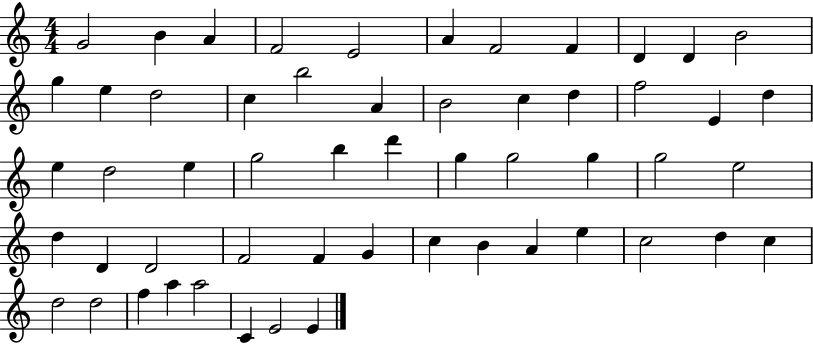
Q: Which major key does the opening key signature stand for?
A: C major